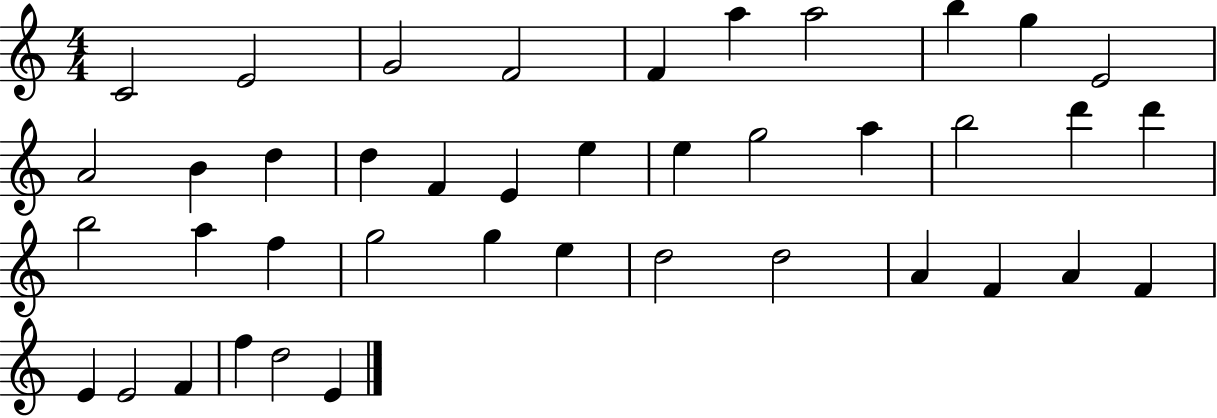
{
  \clef treble
  \numericTimeSignature
  \time 4/4
  \key c \major
  c'2 e'2 | g'2 f'2 | f'4 a''4 a''2 | b''4 g''4 e'2 | \break a'2 b'4 d''4 | d''4 f'4 e'4 e''4 | e''4 g''2 a''4 | b''2 d'''4 d'''4 | \break b''2 a''4 f''4 | g''2 g''4 e''4 | d''2 d''2 | a'4 f'4 a'4 f'4 | \break e'4 e'2 f'4 | f''4 d''2 e'4 | \bar "|."
}